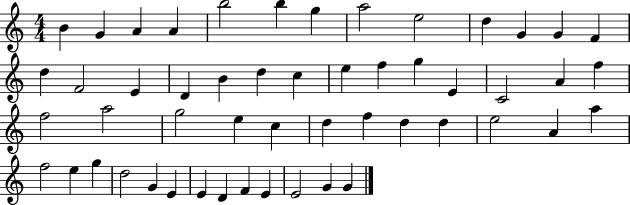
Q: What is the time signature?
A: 4/4